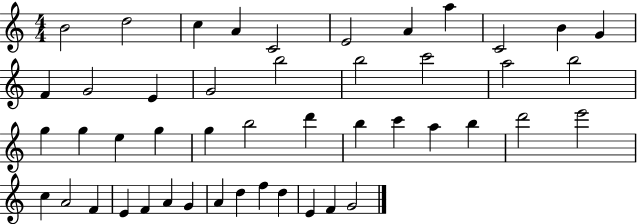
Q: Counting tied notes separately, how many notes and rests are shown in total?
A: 47